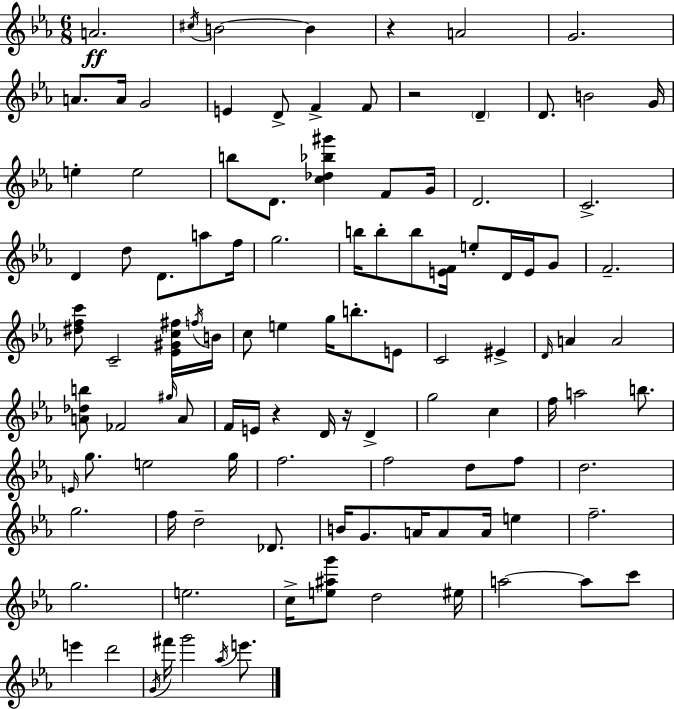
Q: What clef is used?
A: treble